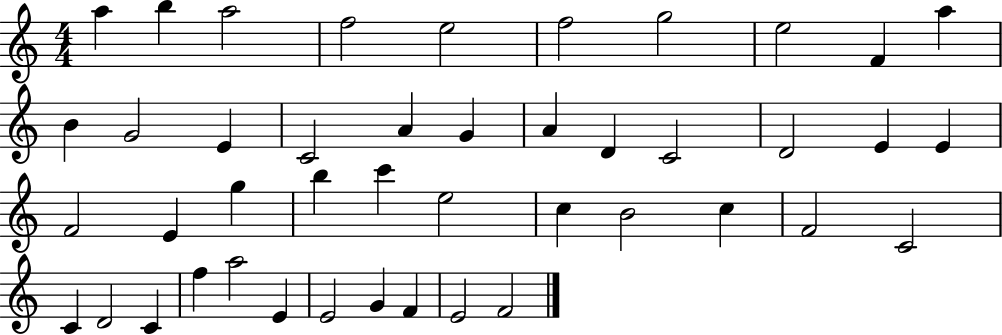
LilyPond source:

{
  \clef treble
  \numericTimeSignature
  \time 4/4
  \key c \major
  a''4 b''4 a''2 | f''2 e''2 | f''2 g''2 | e''2 f'4 a''4 | \break b'4 g'2 e'4 | c'2 a'4 g'4 | a'4 d'4 c'2 | d'2 e'4 e'4 | \break f'2 e'4 g''4 | b''4 c'''4 e''2 | c''4 b'2 c''4 | f'2 c'2 | \break c'4 d'2 c'4 | f''4 a''2 e'4 | e'2 g'4 f'4 | e'2 f'2 | \break \bar "|."
}